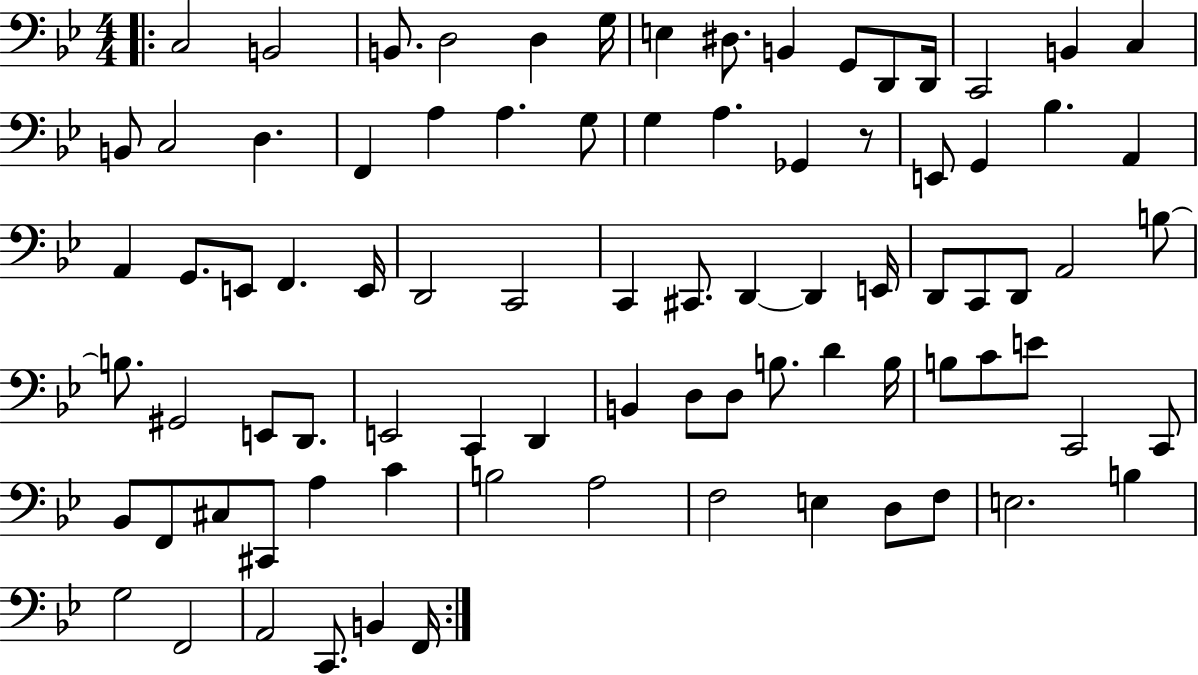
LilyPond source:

{
  \clef bass
  \numericTimeSignature
  \time 4/4
  \key bes \major
  \repeat volta 2 { \bar ".|:" c2 b,2 | b,8. d2 d4 g16 | e4 dis8. b,4 g,8 d,8 d,16 | c,2 b,4 c4 | \break b,8 c2 d4. | f,4 a4 a4. g8 | g4 a4. ges,4 r8 | e,8 g,4 bes4. a,4 | \break a,4 g,8. e,8 f,4. e,16 | d,2 c,2 | c,4 cis,8. d,4~ d,4 e,16 | d,8 c,8 d,8 a,2 b8~ | \break b8. gis,2 e,8 d,8. | e,2 c,4 d,4 | b,4 d8 d8 b8. d'4 b16 | b8 c'8 e'8 c,2 c,8 | \break bes,8 f,8 cis8 cis,8 a4 c'4 | b2 a2 | f2 e4 d8 f8 | e2. b4 | \break g2 f,2 | a,2 c,8. b,4 f,16 | }
}